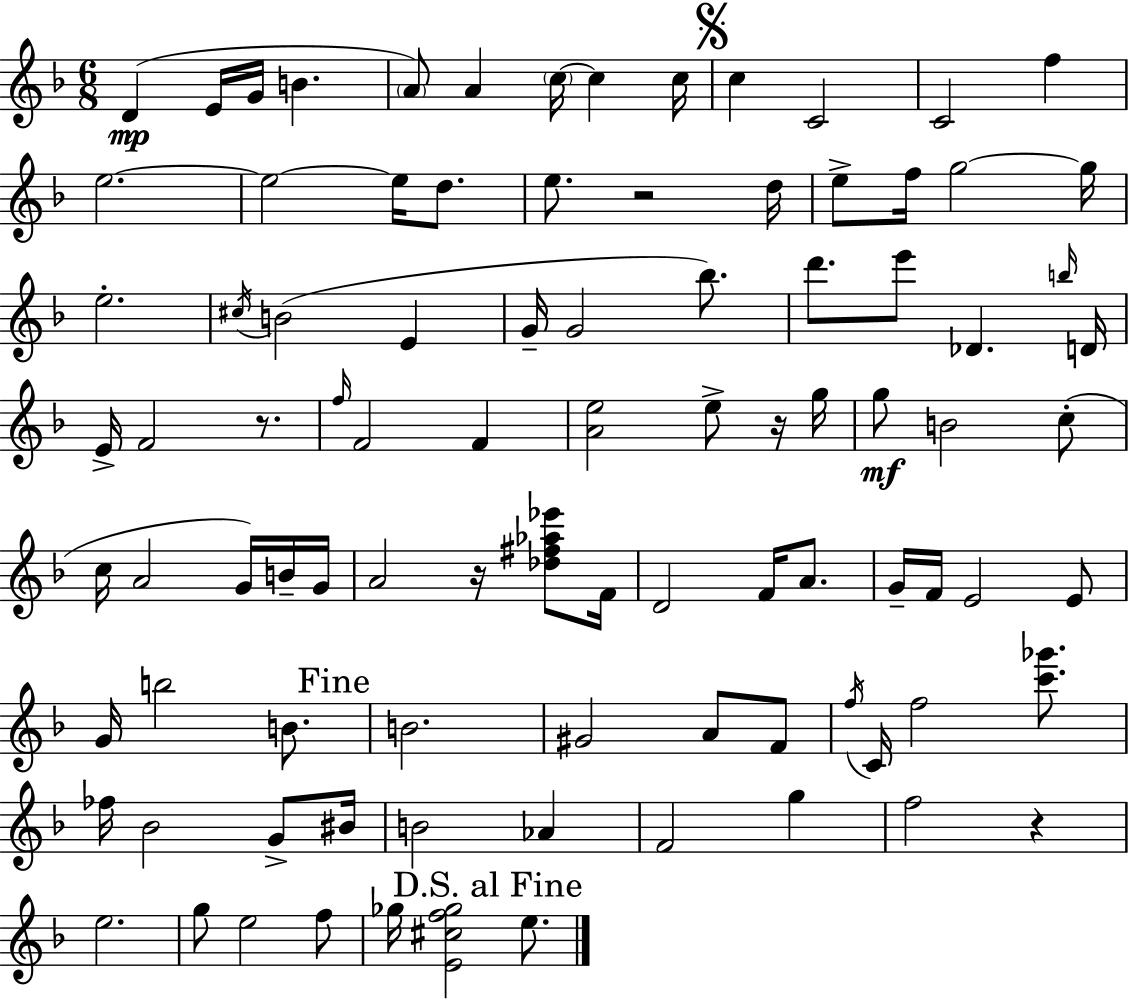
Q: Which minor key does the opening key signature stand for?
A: D minor